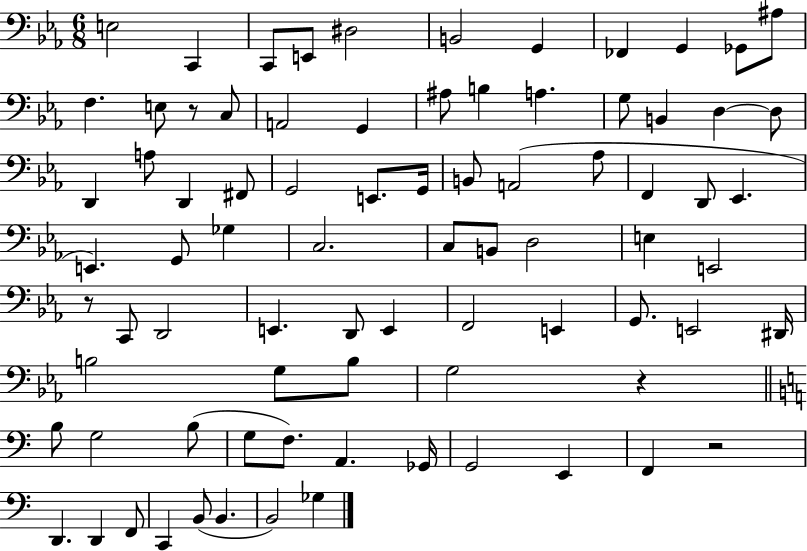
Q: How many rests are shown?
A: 4